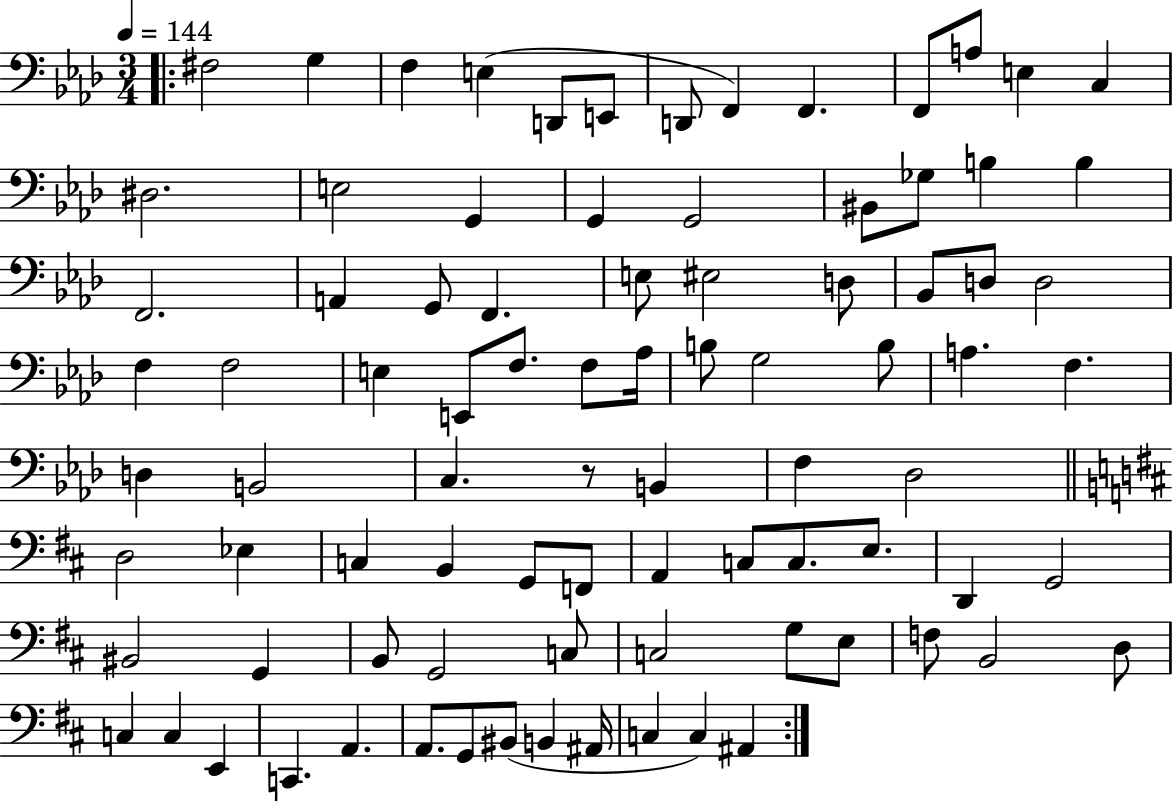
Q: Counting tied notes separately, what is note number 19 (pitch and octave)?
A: B#2